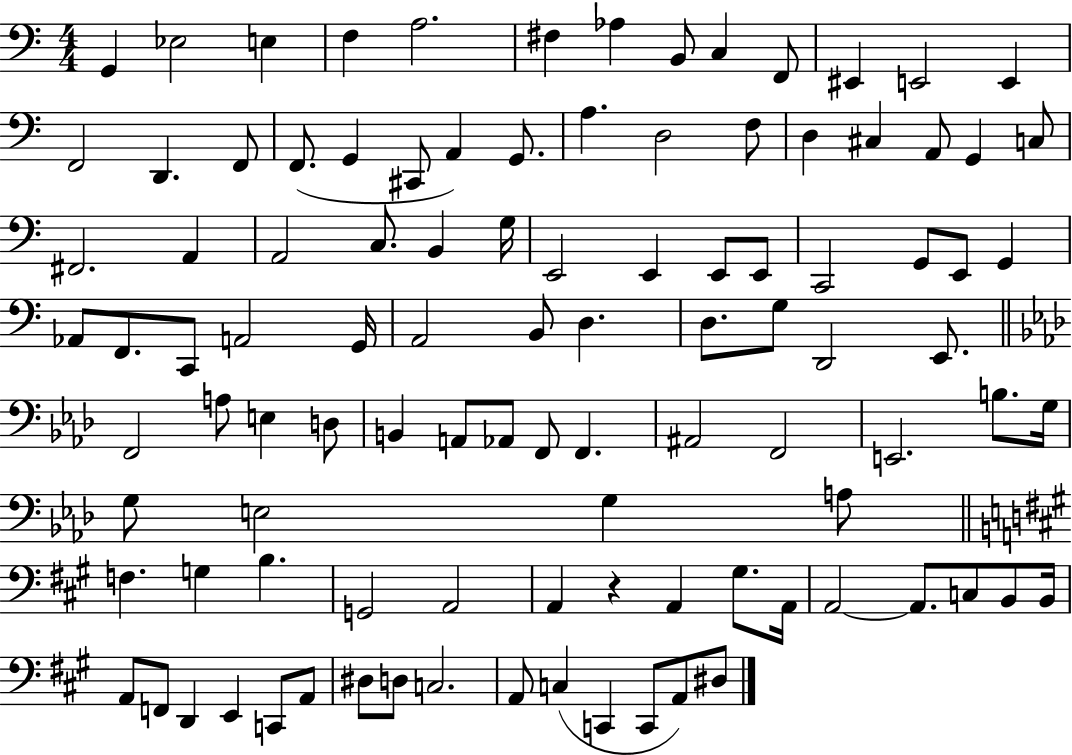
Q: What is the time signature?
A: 4/4